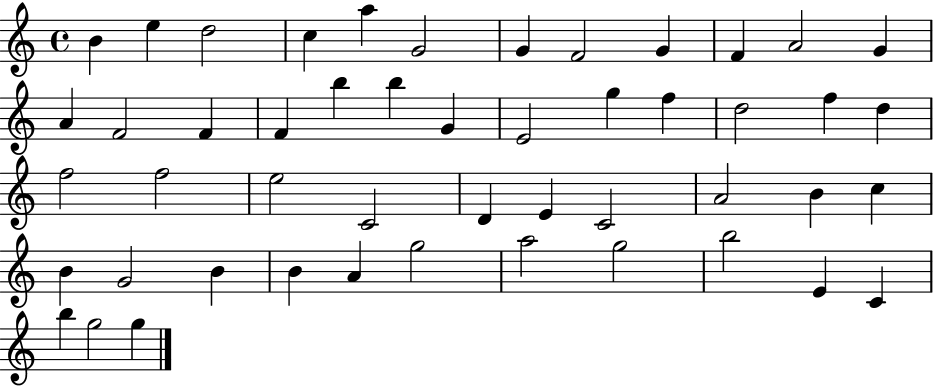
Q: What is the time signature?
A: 4/4